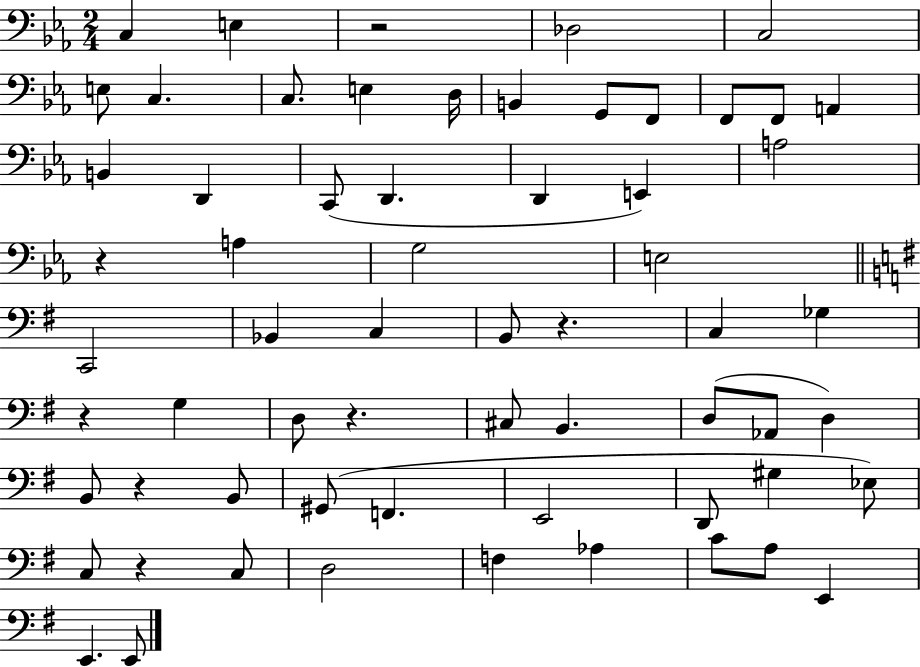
{
  \clef bass
  \numericTimeSignature
  \time 2/4
  \key ees \major
  c4 e4 | r2 | des2 | c2 | \break e8 c4. | c8. e4 d16 | b,4 g,8 f,8 | f,8 f,8 a,4 | \break b,4 d,4 | c,8( d,4. | d,4 e,4) | a2 | \break r4 a4 | g2 | e2 | \bar "||" \break \key g \major c,2 | bes,4 c4 | b,8 r4. | c4 ges4 | \break r4 g4 | d8 r4. | cis8 b,4. | d8( aes,8 d4) | \break b,8 r4 b,8 | gis,8( f,4. | e,2 | d,8 gis4 ees8) | \break c8 r4 c8 | d2 | f4 aes4 | c'8 a8 e,4 | \break e,4. e,8 | \bar "|."
}